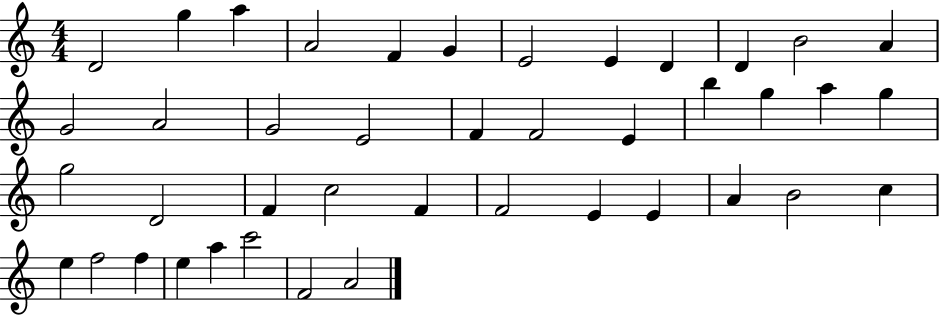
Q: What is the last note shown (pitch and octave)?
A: A4